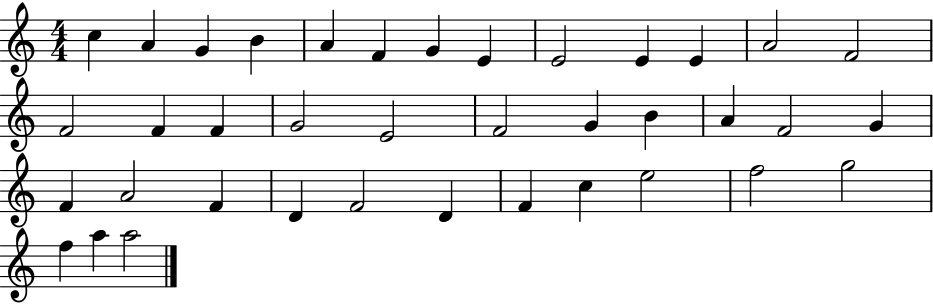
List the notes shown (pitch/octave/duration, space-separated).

C5/q A4/q G4/q B4/q A4/q F4/q G4/q E4/q E4/h E4/q E4/q A4/h F4/h F4/h F4/q F4/q G4/h E4/h F4/h G4/q B4/q A4/q F4/h G4/q F4/q A4/h F4/q D4/q F4/h D4/q F4/q C5/q E5/h F5/h G5/h F5/q A5/q A5/h